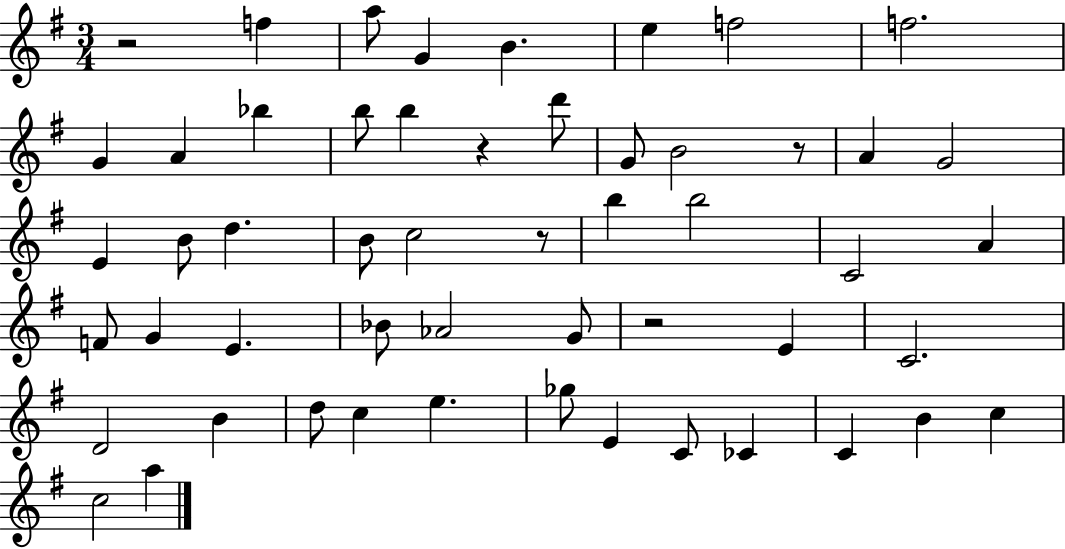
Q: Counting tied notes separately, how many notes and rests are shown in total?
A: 53